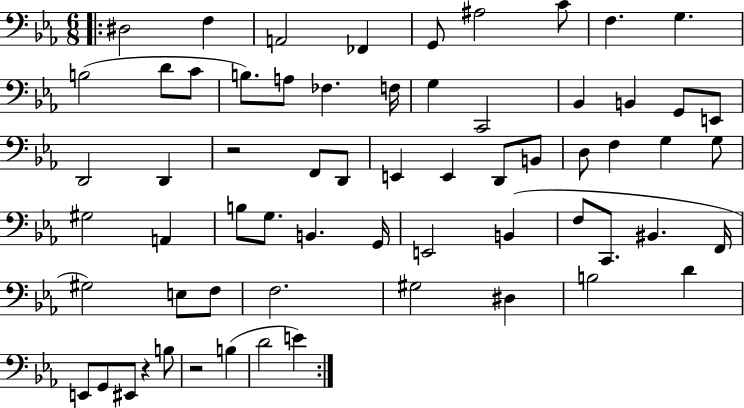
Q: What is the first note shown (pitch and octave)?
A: D#3